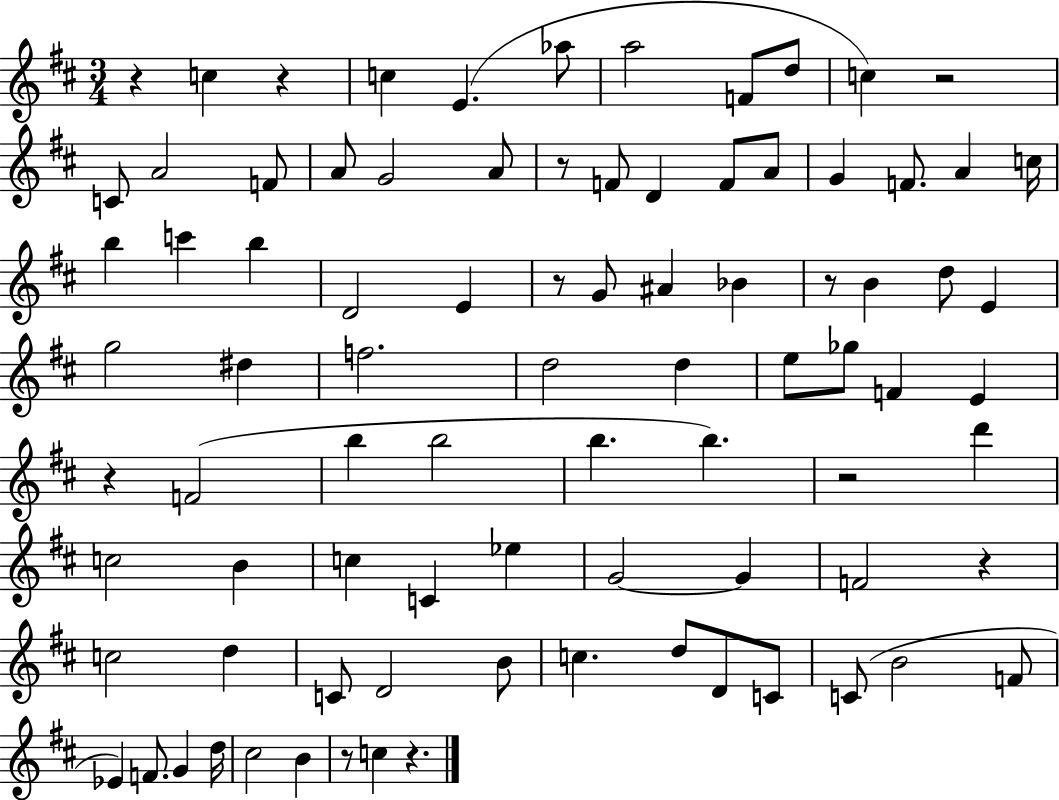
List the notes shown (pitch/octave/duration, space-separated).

R/q C5/q R/q C5/q E4/q. Ab5/e A5/h F4/e D5/e C5/q R/h C4/e A4/h F4/e A4/e G4/h A4/e R/e F4/e D4/q F4/e A4/e G4/q F4/e. A4/q C5/s B5/q C6/q B5/q D4/h E4/q R/e G4/e A#4/q Bb4/q R/e B4/q D5/e E4/q G5/h D#5/q F5/h. D5/h D5/q E5/e Gb5/e F4/q E4/q R/q F4/h B5/q B5/h B5/q. B5/q. R/h D6/q C5/h B4/q C5/q C4/q Eb5/q G4/h G4/q F4/h R/q C5/h D5/q C4/e D4/h B4/e C5/q. D5/e D4/e C4/e C4/e B4/h F4/e Eb4/q F4/e. G4/q D5/s C#5/h B4/q R/e C5/q R/q.